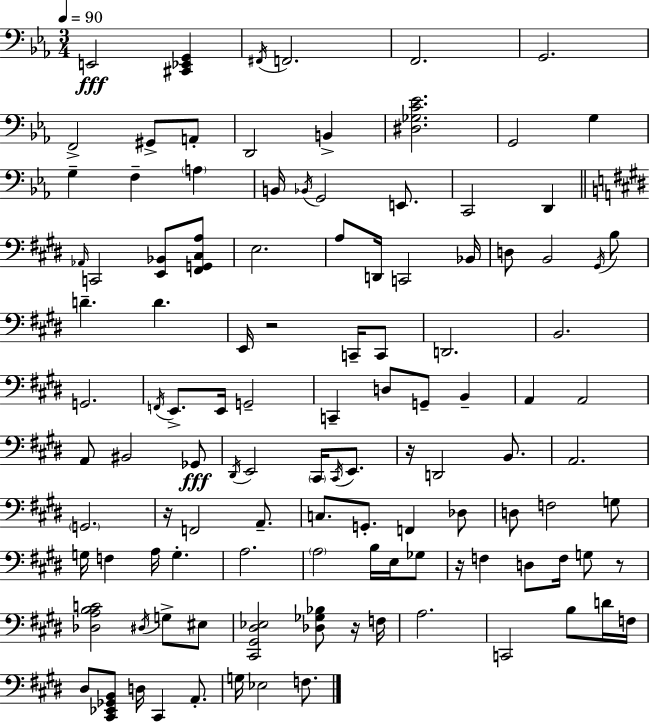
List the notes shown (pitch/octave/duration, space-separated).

E2/h [C#2,Eb2,G2]/q {F#2/s} F2/h. F2/h. G2/h. F2/h G#2/e A2/e D2/h B2/q [D#3,Gb3,C4,Eb4]/h. G2/h G3/q G3/q F3/q A3/q B2/s {Bb2/s} G2/h E2/e. C2/h D2/q {Ab2/s} C2/h [E2,Bb2]/e [F#2,G2,C#3,A3]/e E3/h. A3/e D2/s C2/h Bb2/s D3/e B2/h {G#2/s} B3/e D4/q. D4/q. E2/s R/h C2/s C2/e D2/h. B2/h. G2/h. {F2/s} E2/e. E2/s G2/h C2/q D3/e G2/e B2/q A2/q A2/h A2/e B#2/h Gb2/e {D#2/s} E2/h C#2/s {C#2/s} E2/e. R/s D2/h B2/e. A2/h. G2/h. R/s F2/h A2/e. C3/e. G2/e. F2/q Db3/e D3/e F3/h G3/e G3/s F3/q A3/s G3/q. A3/h. A3/h B3/s E3/s Gb3/e R/s F3/q D3/e F3/s G3/e R/e [Db3,A3,B3,C4]/h {D#3/s} G3/e E#3/e [C#2,G#2,D#3,Eb3]/h [Db3,Gb3,Bb3]/e R/s F3/s A3/h. C2/h B3/e D4/s F3/s D#3/e [C#2,Eb2,Gb2,B2]/e D3/s C#2/q A2/e. G3/s Eb3/h F3/e.